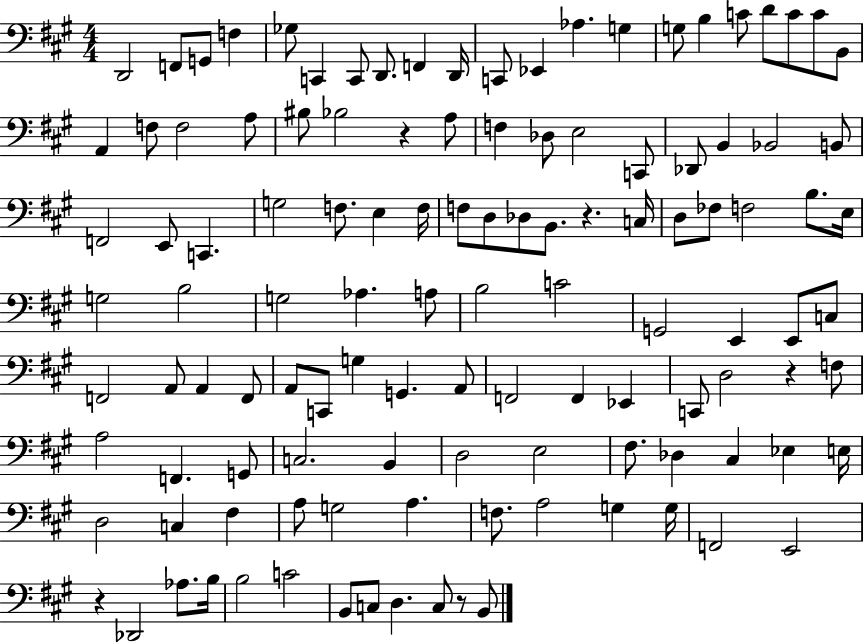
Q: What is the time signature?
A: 4/4